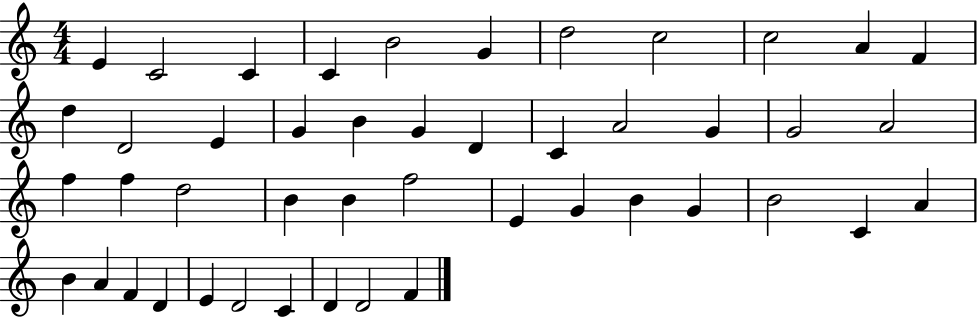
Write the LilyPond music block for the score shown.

{
  \clef treble
  \numericTimeSignature
  \time 4/4
  \key c \major
  e'4 c'2 c'4 | c'4 b'2 g'4 | d''2 c''2 | c''2 a'4 f'4 | \break d''4 d'2 e'4 | g'4 b'4 g'4 d'4 | c'4 a'2 g'4 | g'2 a'2 | \break f''4 f''4 d''2 | b'4 b'4 f''2 | e'4 g'4 b'4 g'4 | b'2 c'4 a'4 | \break b'4 a'4 f'4 d'4 | e'4 d'2 c'4 | d'4 d'2 f'4 | \bar "|."
}